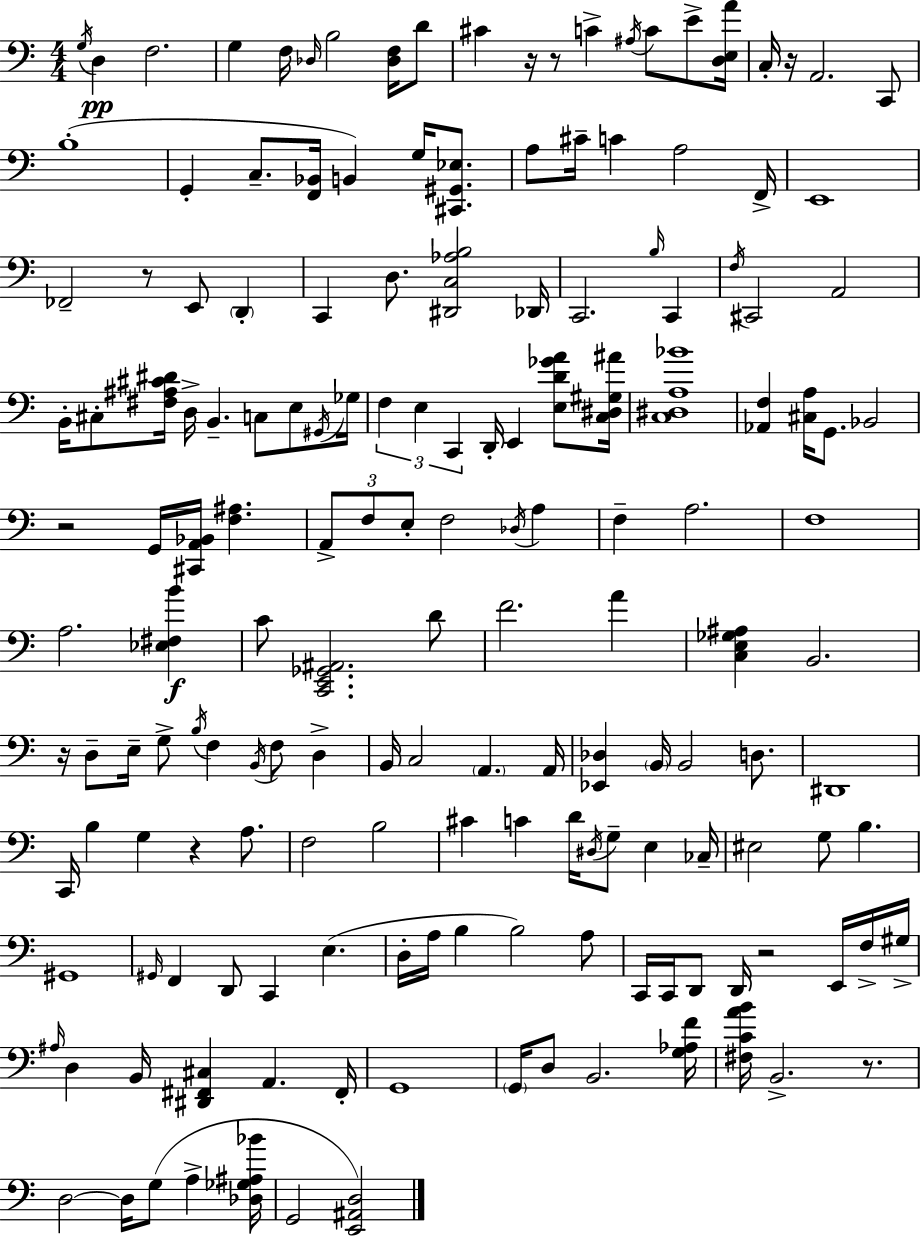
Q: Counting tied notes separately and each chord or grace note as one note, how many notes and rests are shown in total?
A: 166